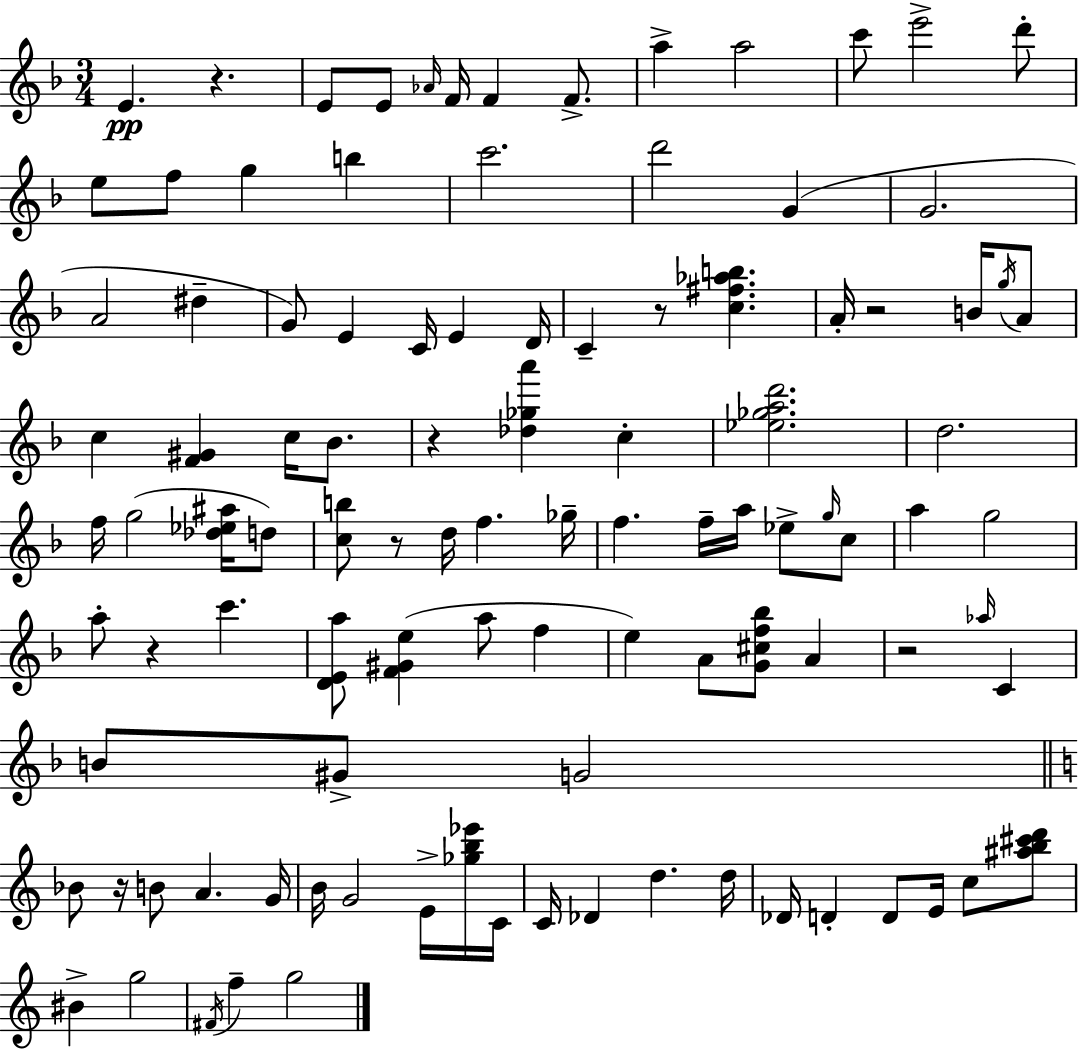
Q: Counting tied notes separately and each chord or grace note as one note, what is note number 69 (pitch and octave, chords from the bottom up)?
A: C4